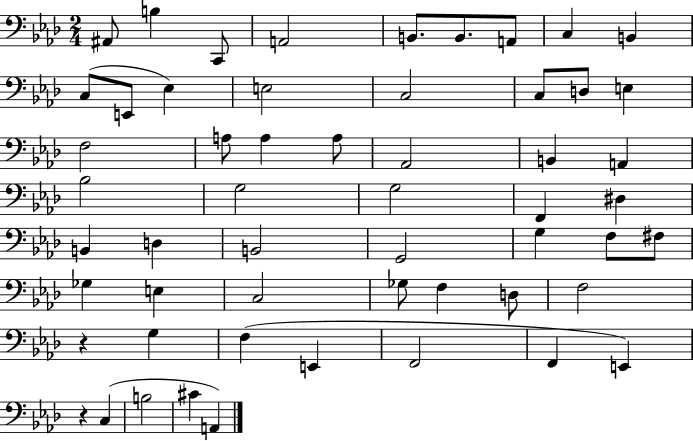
{
  \clef bass
  \numericTimeSignature
  \time 2/4
  \key aes \major
  ais,8 b4 c,8 | a,2 | b,8. b,8. a,8 | c4 b,4 | \break c8( e,8 ees4) | e2 | c2 | c8 d8 e4 | \break f2 | a8 a4 a8 | aes,2 | b,4 a,4 | \break bes2 | g2 | g2 | f,4 dis4 | \break b,4 d4 | b,2 | g,2 | g4 f8 fis8 | \break ges4 e4 | c2 | ges8 f4 d8 | f2 | \break r4 g4 | f4( e,4 | f,2 | f,4 e,4) | \break r4 c4( | b2 | cis'4 a,4) | \bar "|."
}